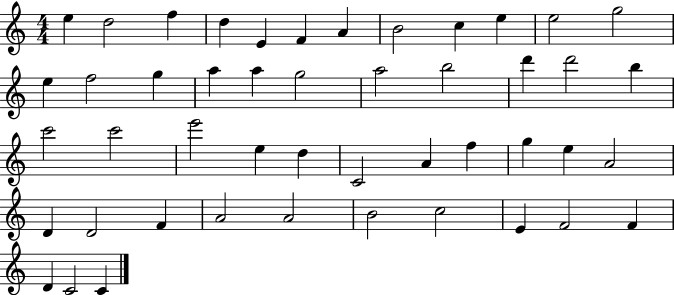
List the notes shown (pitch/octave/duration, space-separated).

E5/q D5/h F5/q D5/q E4/q F4/q A4/q B4/h C5/q E5/q E5/h G5/h E5/q F5/h G5/q A5/q A5/q G5/h A5/h B5/h D6/q D6/h B5/q C6/h C6/h E6/h E5/q D5/q C4/h A4/q F5/q G5/q E5/q A4/h D4/q D4/h F4/q A4/h A4/h B4/h C5/h E4/q F4/h F4/q D4/q C4/h C4/q